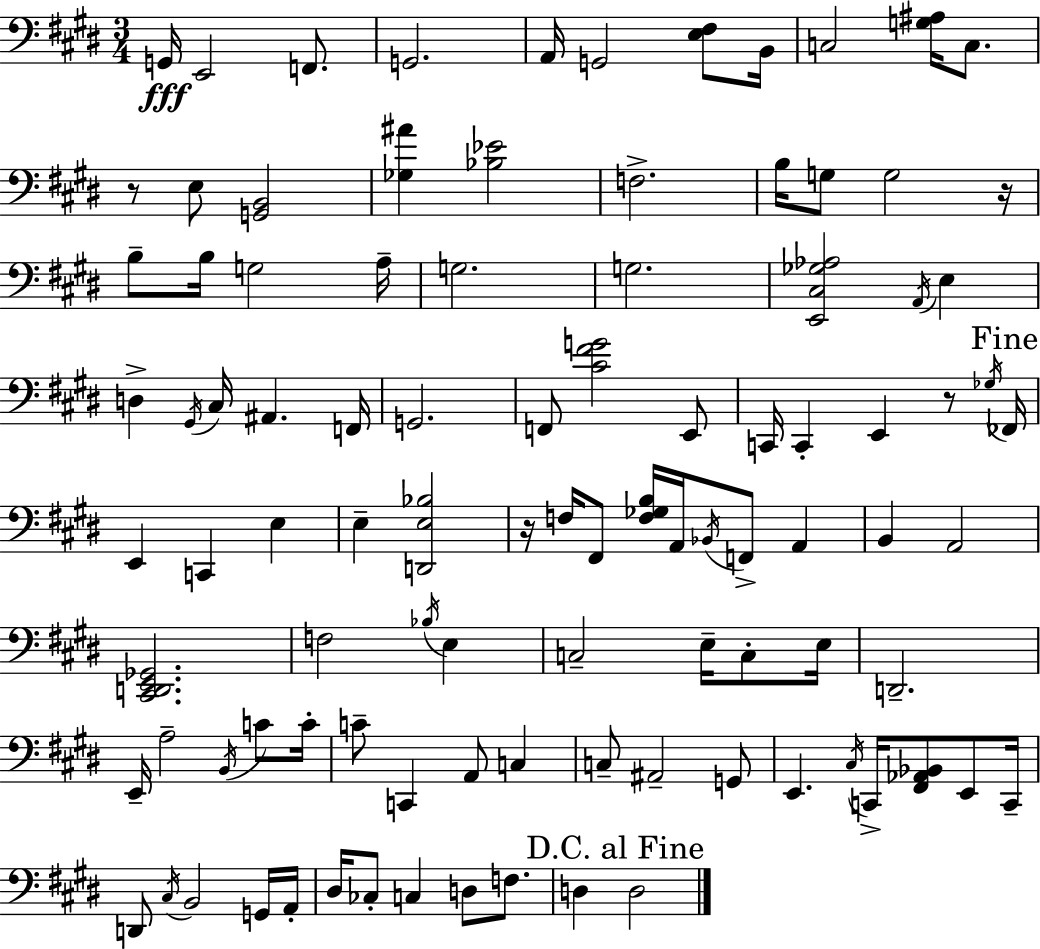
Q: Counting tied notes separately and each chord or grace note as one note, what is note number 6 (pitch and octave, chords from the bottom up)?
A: G2